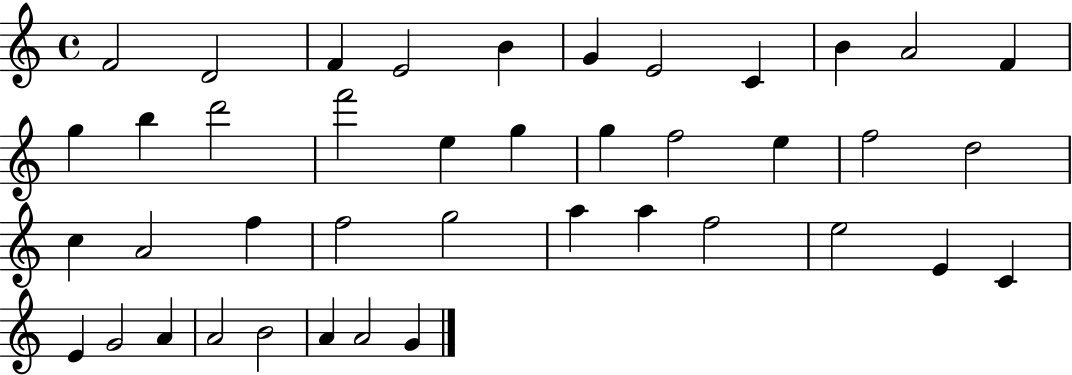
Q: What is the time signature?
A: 4/4